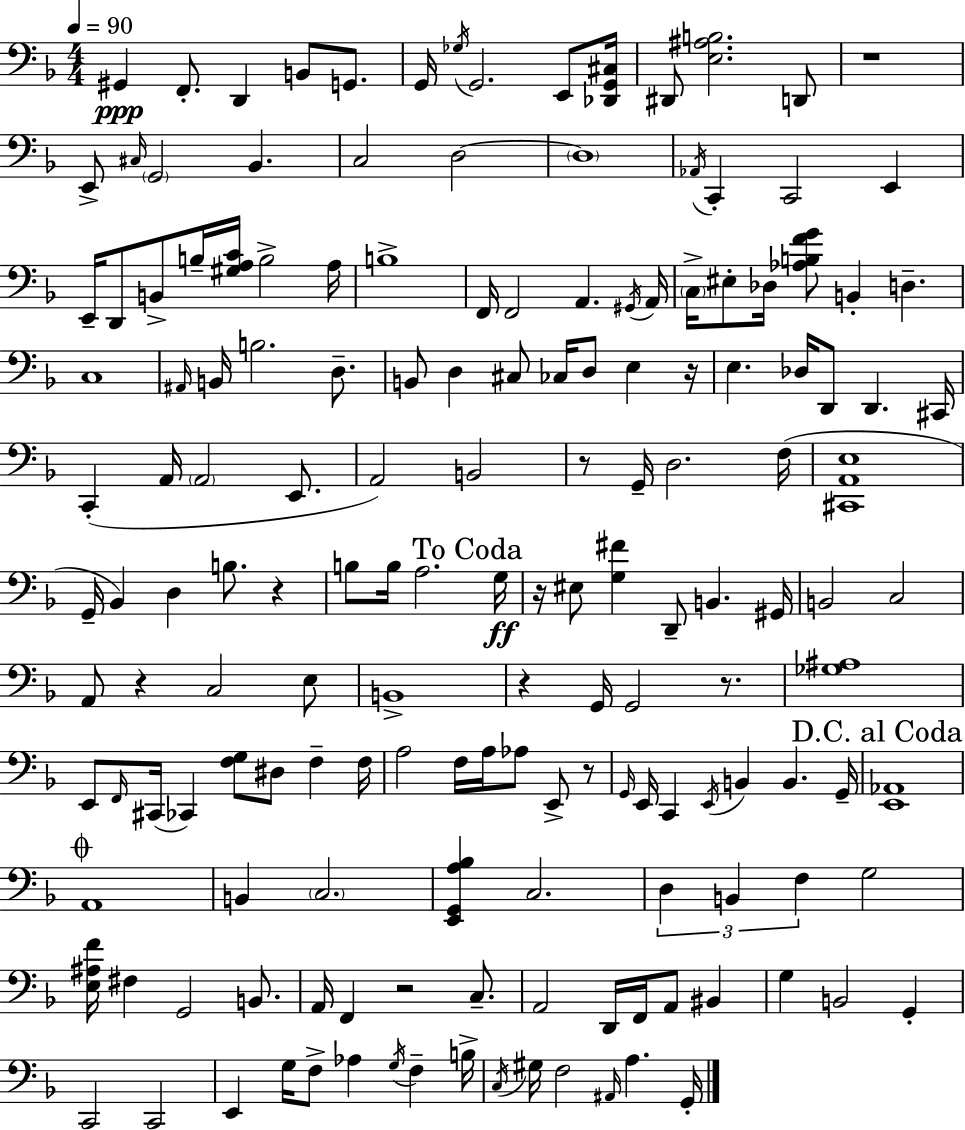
{
  \clef bass
  \numericTimeSignature
  \time 4/4
  \key f \major
  \tempo 4 = 90
  gis,4\ppp f,8.-. d,4 b,8 g,8. | g,16 \acciaccatura { ges16 } g,2. e,8 <des, g, cis>16 | dis,8 <e ais b>2. d,8 | r1 | \break e,8-> \grace { cis16 } \parenthesize g,2 bes,4. | c2 d2~ | \parenthesize d1 | \acciaccatura { aes,16 } c,4-. c,2 e,4 | \break e,16-- d,8 b,8-> b16-- <gis a c'>16 b2-> a16 | b1-> | f,16 f,2 a,4. \acciaccatura { gis,16 } a,16 | \parenthesize c16-> eis8-. des16 <aes b f' g'>8 b,4-. d4.-- | \break c1 | \grace { ais,16 } b,16 b2. d8.-- | b,8 d4 cis8 ces16 d8 e4 r16 | e4. des16 d,8 d,4. cis,16 | \break c,4-.( a,16 \parenthesize a,2 e,8. | a,2) b,2 | r8 g,16-- d2. f16( | <cis, a, e>1 | \break g,16-- bes,4) d4 b8. r4 | b8 b16 a2. g16\ff | \once \override Score.RehearsalMark.break-visibility = #begin-of-line-invisible \once \override Score.RehearsalMark.self-alignment-X = #RIGHT \mark "To Coda" r16 eis8 <g fis'>4 d,8-- b,4. gis,16 | b,2 c2 | \break a,8 r4 c2 e8 | b,1-> | r4 g,16 g,2 r8. | <ges ais>1 | \break e,8 \grace { f,16 }( cis,16 ces,4) <f g>8 dis8 f4-- f16 | a2 f16 a16 aes8 e,8-> r8 | \grace { g,16 } e,16 c,4 \acciaccatura { e,16 } b,4 b,4. g,16-- | <e, aes,>1 | \break \once \override Score.RehearsalMark.break-visibility = #begin-of-line-invisible \once \override Score.RehearsalMark.self-alignment-X = #RIGHT \mark "D.C. al Coda" <>^\markup { \musicglyph "scripts.coda" } a,1 | b,4 \parenthesize c2. | <e, g, a bes>4 c2. | \tuplet 3/2 { d4 b,4 f4 } g2 | \break <e ais f'>16 fis4 g,2 b,8. | a,16 f,4 r2 c8.-- | a,2 d,16 f,16 a,8 bis,4 | g4 b,2 g,4-. | \break c,2 c,2 | e,4 g16 f8-> aes4 \acciaccatura { g16 } f4-- b16-> | \acciaccatura { c16 } gis16 f2 \grace { ais,16 } a4. g,16-. | \bar "|."
}